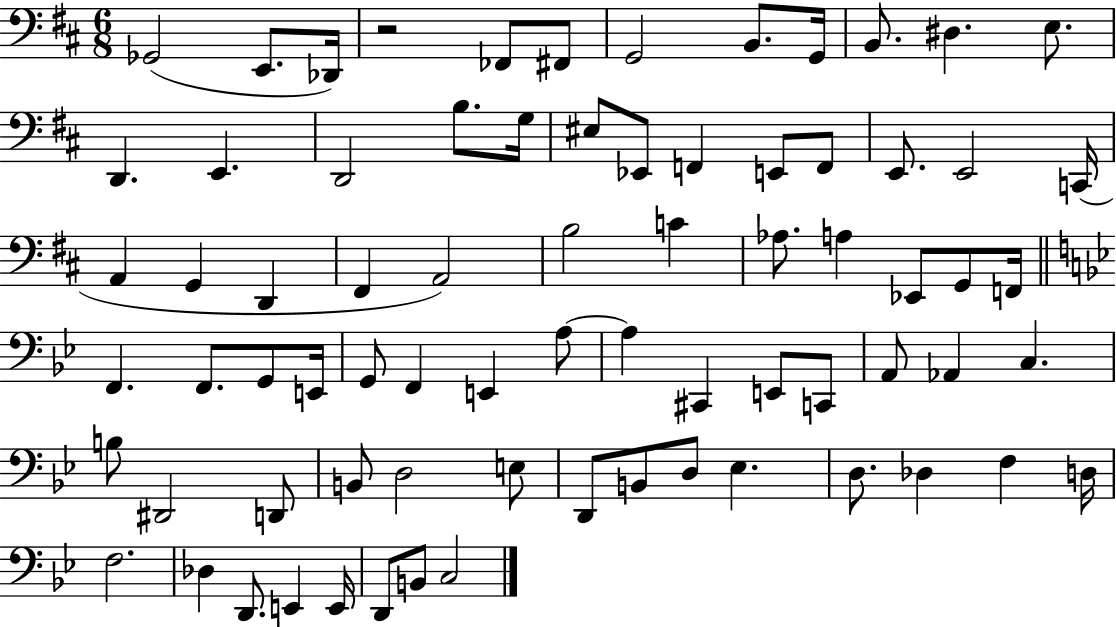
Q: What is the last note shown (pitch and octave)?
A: C3